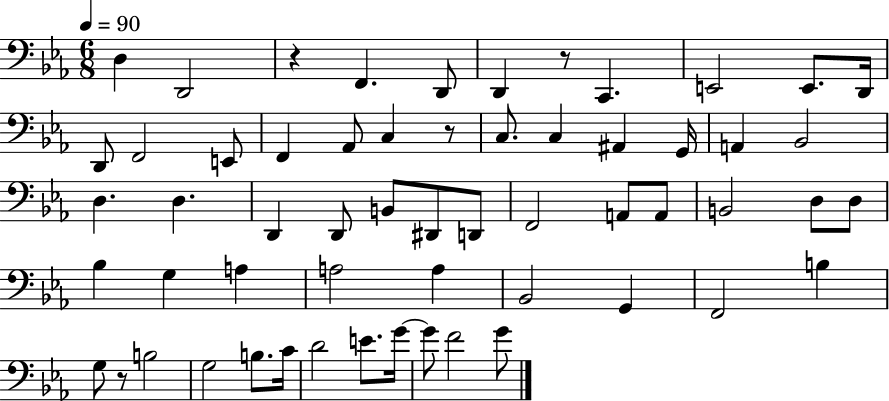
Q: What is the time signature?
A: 6/8